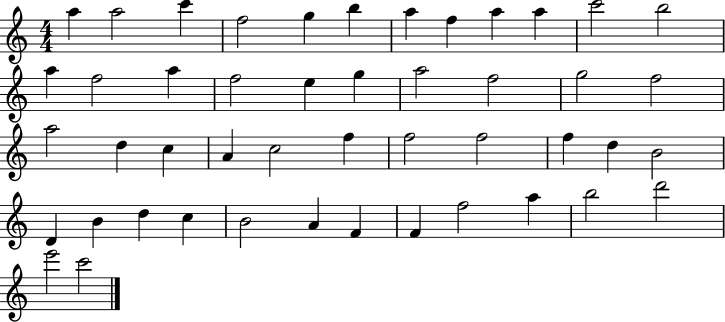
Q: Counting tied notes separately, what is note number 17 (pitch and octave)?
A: E5